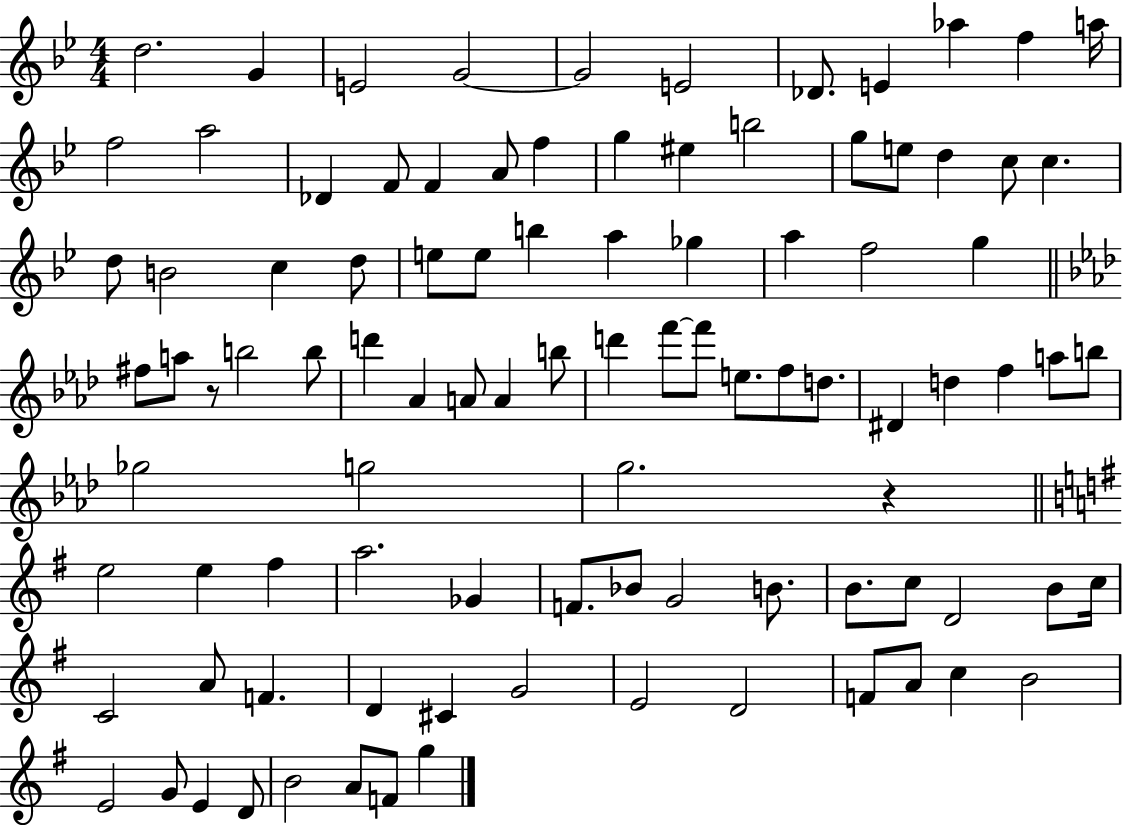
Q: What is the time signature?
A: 4/4